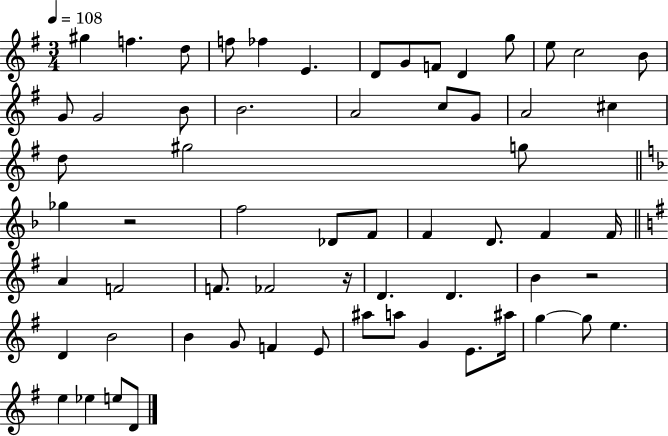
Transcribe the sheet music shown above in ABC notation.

X:1
T:
M:3/4
L:1/8
Q:1/4=108
K:G
^g2 =f3 d | =f _f2 E3 | D G =F D2 g | e c4 B |
G G4 B | B6 | A4 c G | A4 ^c2 |
d ^g4 =g ||
K:Dm
_g2 z4 | f4 _D F | F2 D3/2 F2 F/2 ||
K:G
A2 =F4 | =F3/2 _F4 z/2 | D3 D3 | B2 z4 |
D2 B4 | B2 G =F2 E | ^a =a G2 E3/2 ^a/2 | g2- g e3 |
e2 _e2 =e D |]